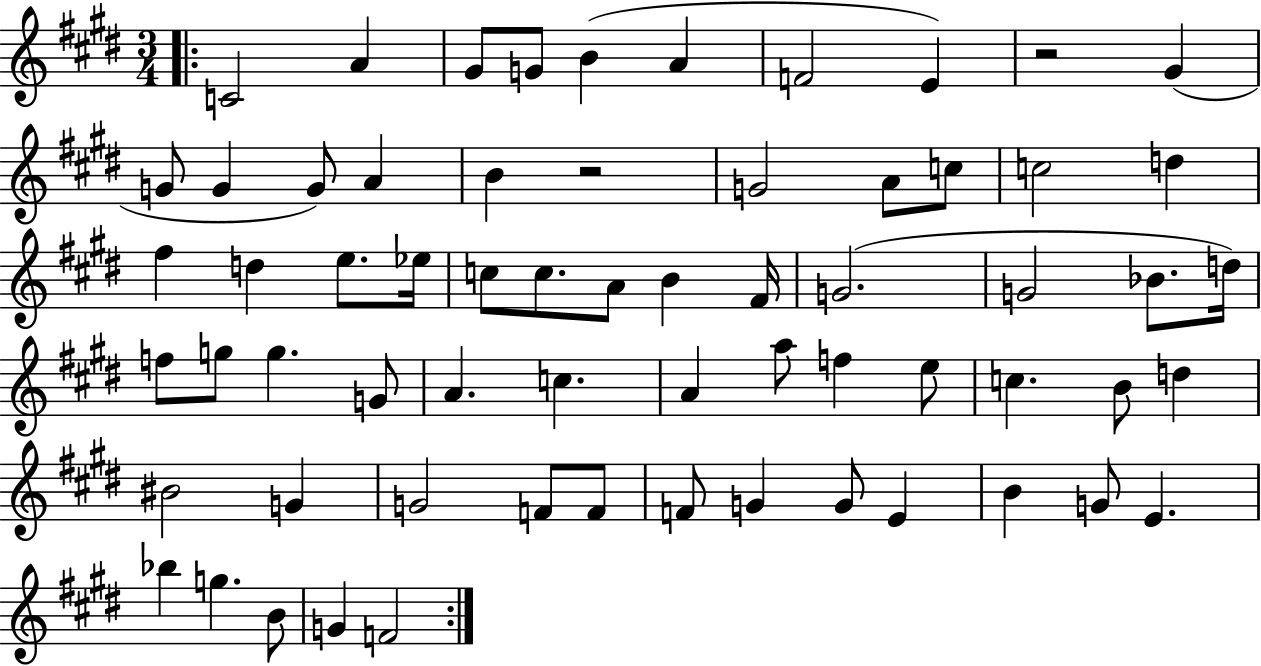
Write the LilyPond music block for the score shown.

{
  \clef treble
  \numericTimeSignature
  \time 3/4
  \key e \major
  \repeat volta 2 { \bar ".|:" c'2 a'4 | gis'8 g'8 b'4( a'4 | f'2 e'4) | r2 gis'4( | \break g'8 g'4 g'8) a'4 | b'4 r2 | g'2 a'8 c''8 | c''2 d''4 | \break fis''4 d''4 e''8. ees''16 | c''8 c''8. a'8 b'4 fis'16 | g'2.( | g'2 bes'8. d''16) | \break f''8 g''8 g''4. g'8 | a'4. c''4. | a'4 a''8 f''4 e''8 | c''4. b'8 d''4 | \break bis'2 g'4 | g'2 f'8 f'8 | f'8 g'4 g'8 e'4 | b'4 g'8 e'4. | \break bes''4 g''4. b'8 | g'4 f'2 | }
}